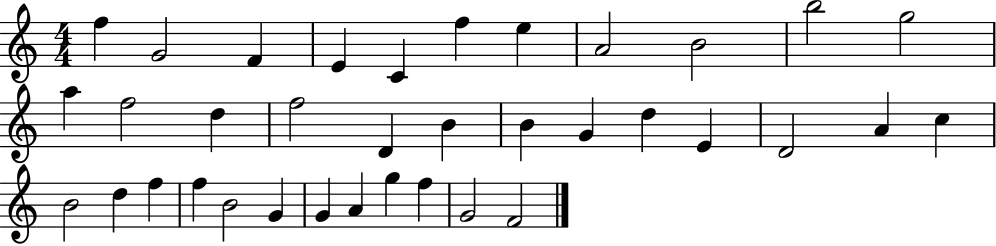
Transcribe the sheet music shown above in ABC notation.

X:1
T:
M:4/4
L:1/8
K:C
f2 G4 F2 | E2 C2 f2 e2 | A4 B4 | b4 g4 |
a2 f4 d2 | f4 D2 B2 | B2 G2 d2 E2 | D4 A2 c2 |
B4 d2 f2 | f2 B4 G2 | G2 A2 g2 f2 | G4 F4 |]